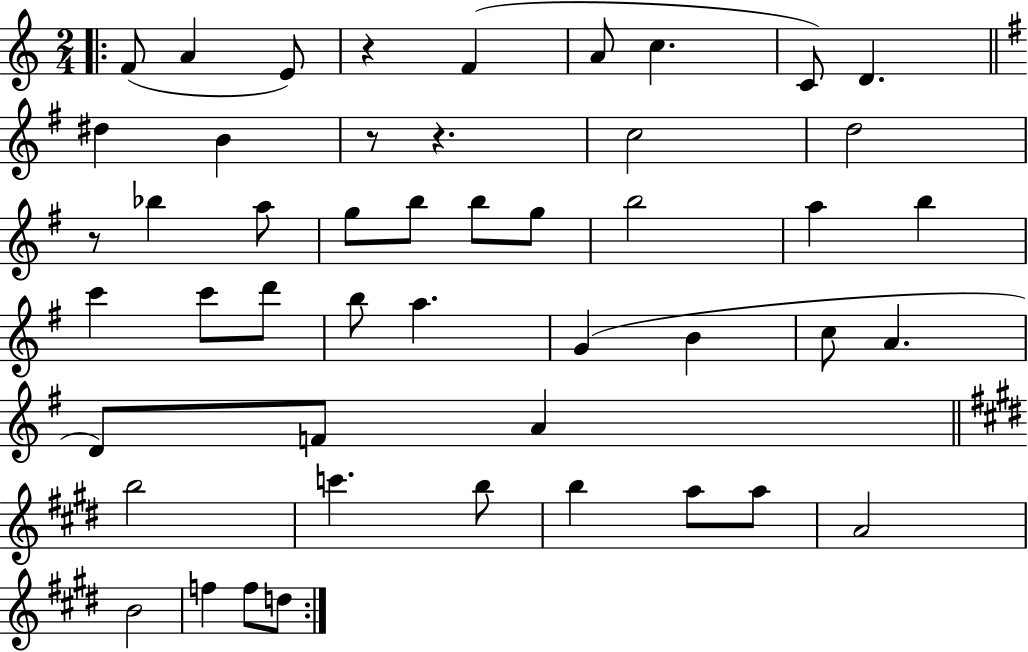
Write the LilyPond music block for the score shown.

{
  \clef treble
  \numericTimeSignature
  \time 2/4
  \key c \major
  \repeat volta 2 { \bar ".|:" f'8( a'4 e'8) | r4 f'4( | a'8 c''4. | c'8) d'4. | \break \bar "||" \break \key g \major dis''4 b'4 | r8 r4. | c''2 | d''2 | \break r8 bes''4 a''8 | g''8 b''8 b''8 g''8 | b''2 | a''4 b''4 | \break c'''4 c'''8 d'''8 | b''8 a''4. | g'4( b'4 | c''8 a'4. | \break d'8) f'8 a'4 | \bar "||" \break \key e \major b''2 | c'''4. b''8 | b''4 a''8 a''8 | a'2 | \break b'2 | f''4 f''8 d''8 | }
}